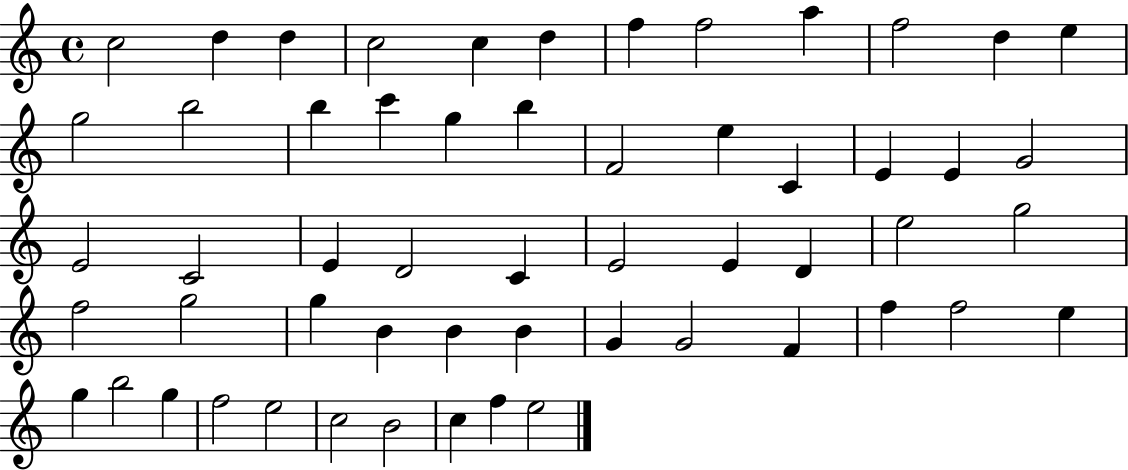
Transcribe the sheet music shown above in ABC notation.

X:1
T:
M:C
L:1/8
K:C
c4 d2 d2 | c4 c2 d2 | f2 f4 a2 | f4 d2 e2 |
g4 b4 | b2 c'2 g2 b2 | F4 e2 C2 | E2 E2 G4 |
E4 C4 | E2 D4 C2 | E4 E2 D2 | e4 g4 |
f4 g4 | g2 B2 B2 B2 | G2 G4 F2 | f2 f4 e2 |
g2 b4 g2 | f4 e4 | c4 B4 | c2 f2 e4 |]